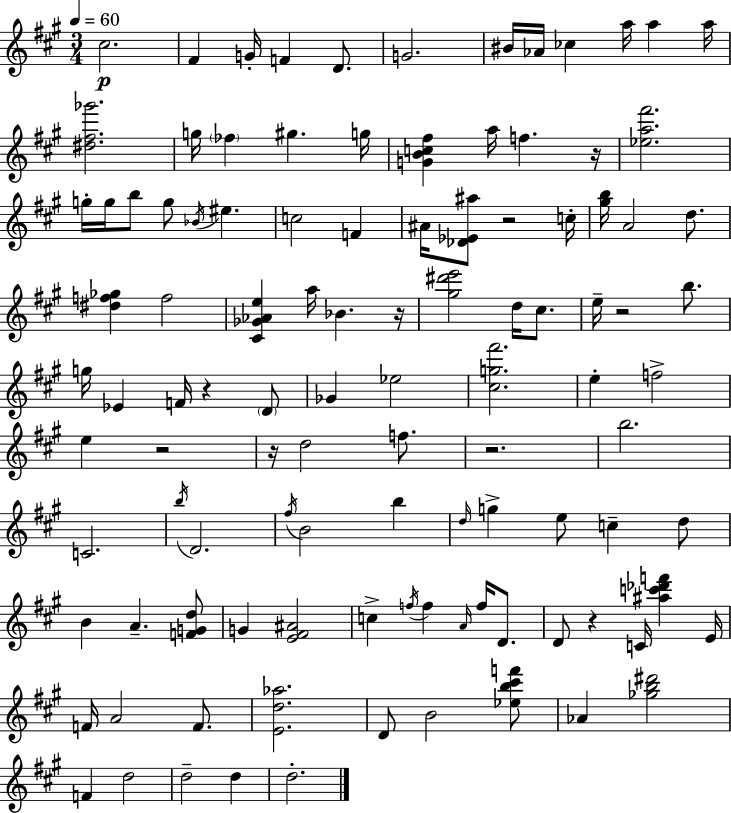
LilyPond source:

{
  \clef treble
  \numericTimeSignature
  \time 3/4
  \key a \major
  \tempo 4 = 60
  cis''2.\p | fis'4 g'16-. f'4 d'8. | g'2. | bis'16 aes'16 ces''4 a''16 a''4 a''16 | \break <dis'' fis'' ges'''>2. | g''16 \parenthesize fes''4 gis''4. g''16 | <g' b' c'' fis''>4 a''16 f''4. r16 | <ees'' a'' fis'''>2. | \break g''16-. g''16 b''8 g''8 \acciaccatura { bes'16 } eis''4. | c''2 f'4 | ais'16 <des' ees' ais''>8 r2 c''16-. | <gis'' b''>16 a'2 d''8. | \break <dis'' f'' ges''>4 f''2 | <cis' ges' aes' e''>4 a''16 bes'4. r16 | <gis'' dis''' e'''>2 d''16 cis''8. | e''16-- r2 b''8. | \break g''16 ees'4 f'16 r4 \parenthesize d'8 | ges'4 ees''2 | <cis'' g'' fis'''>2. | e''4-. f''2-> | \break e''4 r2 | r16 d''2 f''8. | r2. | b''2. | \break c'2. | \acciaccatura { b''16 } d'2. | \acciaccatura { fis''16 } b'2 b''4 | \grace { d''16 } g''4-> e''8 c''4-- d''8 | \break b'4 a'4.-- <f' g' d''>8 | g'4 <e' fis' ais'>2 | c''4-> \acciaccatura { f''16 } f''4 \grace { a'16 } f''16 d'8. | d'8 r4 c'16 <ais'' c''' des''' f'''>4 e'16 | \break f'16 a'2 f'8. | <e' d'' aes''>2. | d'8 b'2 <ees'' b'' cis''' f'''>8 | aes'4 <ges'' b'' dis'''>2 | \break f'4 d''2 | d''2-- d''4 | d''2.-. | \bar "|."
}